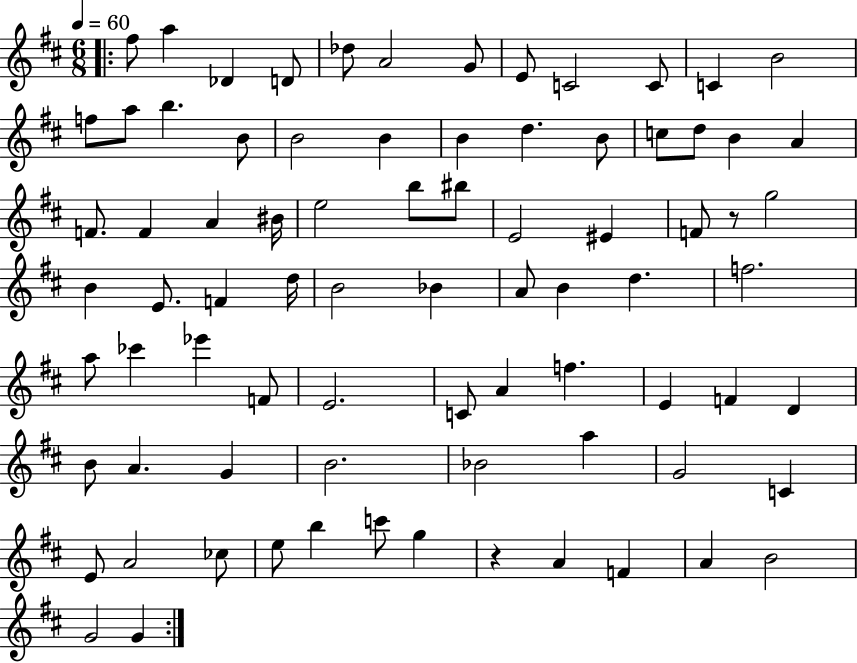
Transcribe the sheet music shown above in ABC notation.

X:1
T:
M:6/8
L:1/8
Q:1/4=60
K:D
|: f a2 _D2 =D | _d A4 G | E =C4 =C | =C2 B4 |
=f a b3 B | B4 B2 | B2 d3 B | =c d B2 A2 |
=F3/2 =F2 A2 ^B/2 | e4 b ^b | E4 ^E2 | =F z g4 |
B2 E3/2 =F2 d/2 | B4 _B2 | A B2 d3 | =f6 |
a _c'2 _e'2 =F | E6 | =C A2 =f3 | E2 =F2 D2 |
B A3 G2 | B6 | _B4 a2 | G4 =C2 |
E A4 _c | e b2 =c' g2 | z2 A2 =F2 | A2 B4 |
G4 G2 :|